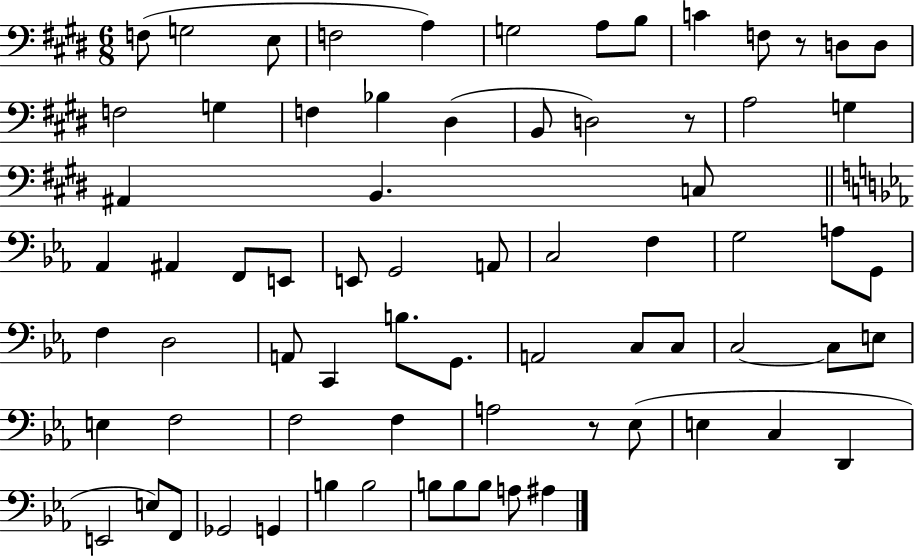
{
  \clef bass
  \numericTimeSignature
  \time 6/8
  \key e \major
  f8( g2 e8 | f2 a4) | g2 a8 b8 | c'4 f8 r8 d8 d8 | \break f2 g4 | f4 bes4 dis4( | b,8 d2) r8 | a2 g4 | \break ais,4 b,4. c8 | \bar "||" \break \key ees \major aes,4 ais,4 f,8 e,8 | e,8 g,2 a,8 | c2 f4 | g2 a8 g,8 | \break f4 d2 | a,8 c,4 b8. g,8. | a,2 c8 c8 | c2~ c8 e8 | \break e4 f2 | f2 f4 | a2 r8 ees8( | e4 c4 d,4 | \break e,2 e8) f,8 | ges,2 g,4 | b4 b2 | b8 b8 b8 a8 ais4 | \break \bar "|."
}